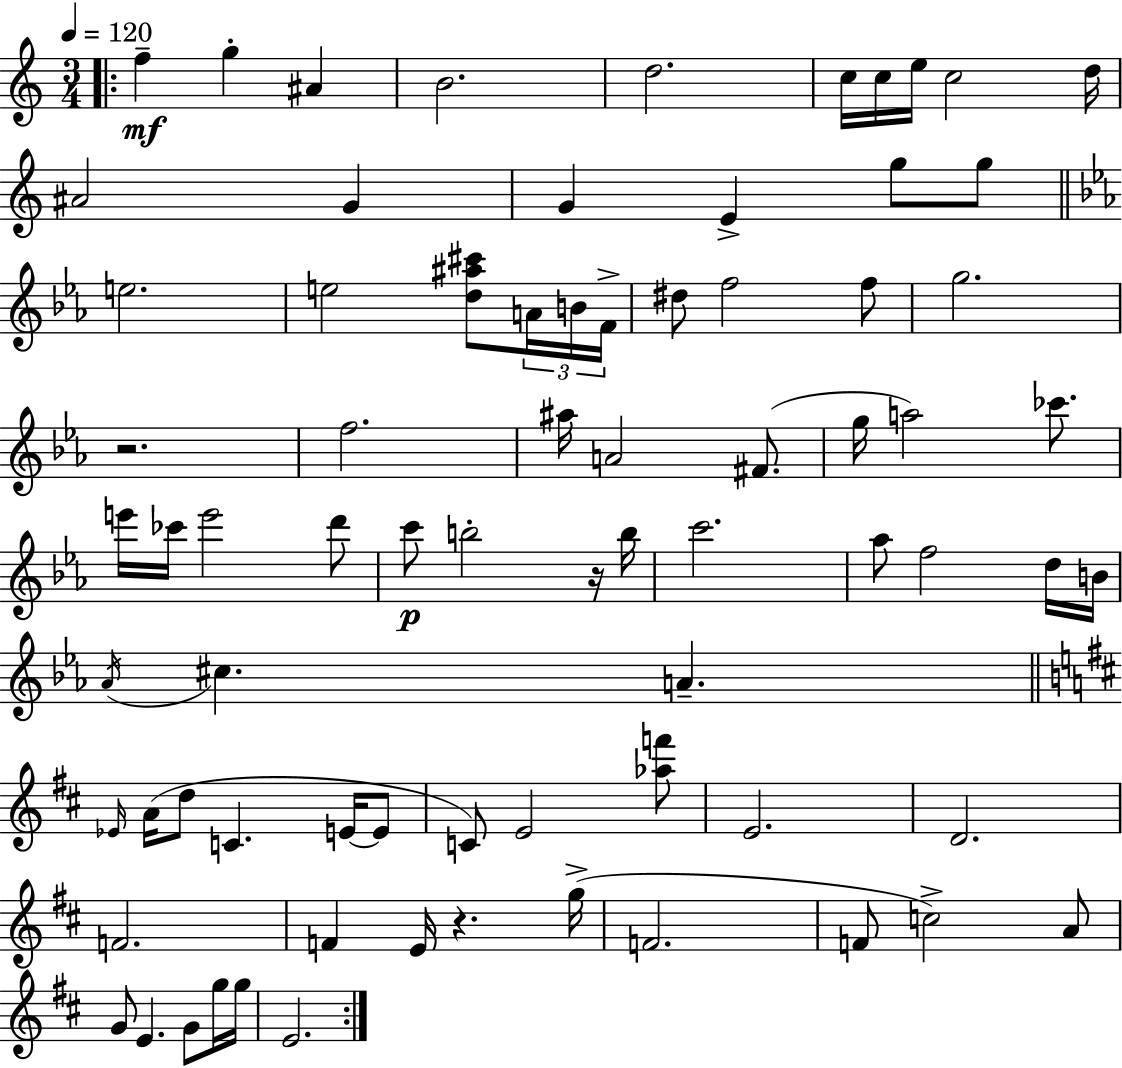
F5/q G5/q A#4/q B4/h. D5/h. C5/s C5/s E5/s C5/h D5/s A#4/h G4/q G4/q E4/q G5/e G5/e E5/h. E5/h [D5,A#5,C#6]/e 3(A4/s B4/s F4/s) D#5/e F5/h F5/e G5/h. R/h. F5/h. A#5/s A4/h F#4/e. G5/s A5/h Cb6/e. E6/s Cb6/s E6/h D6/e C6/e B5/h R/s B5/s C6/h. Ab5/e F5/h D5/s B4/s {Ab4/s} C#5/q. A4/q. {Eb4/s} A4/s D5/e C4/q. E4/s E4/e C4/e E4/h [Ab5,F6]/e E4/h. D4/h. F4/h. F4/q E4/s R/q. G5/s F4/h. F4/e C5/h A4/e G4/e E4/q. G4/e G5/s G5/s E4/h.